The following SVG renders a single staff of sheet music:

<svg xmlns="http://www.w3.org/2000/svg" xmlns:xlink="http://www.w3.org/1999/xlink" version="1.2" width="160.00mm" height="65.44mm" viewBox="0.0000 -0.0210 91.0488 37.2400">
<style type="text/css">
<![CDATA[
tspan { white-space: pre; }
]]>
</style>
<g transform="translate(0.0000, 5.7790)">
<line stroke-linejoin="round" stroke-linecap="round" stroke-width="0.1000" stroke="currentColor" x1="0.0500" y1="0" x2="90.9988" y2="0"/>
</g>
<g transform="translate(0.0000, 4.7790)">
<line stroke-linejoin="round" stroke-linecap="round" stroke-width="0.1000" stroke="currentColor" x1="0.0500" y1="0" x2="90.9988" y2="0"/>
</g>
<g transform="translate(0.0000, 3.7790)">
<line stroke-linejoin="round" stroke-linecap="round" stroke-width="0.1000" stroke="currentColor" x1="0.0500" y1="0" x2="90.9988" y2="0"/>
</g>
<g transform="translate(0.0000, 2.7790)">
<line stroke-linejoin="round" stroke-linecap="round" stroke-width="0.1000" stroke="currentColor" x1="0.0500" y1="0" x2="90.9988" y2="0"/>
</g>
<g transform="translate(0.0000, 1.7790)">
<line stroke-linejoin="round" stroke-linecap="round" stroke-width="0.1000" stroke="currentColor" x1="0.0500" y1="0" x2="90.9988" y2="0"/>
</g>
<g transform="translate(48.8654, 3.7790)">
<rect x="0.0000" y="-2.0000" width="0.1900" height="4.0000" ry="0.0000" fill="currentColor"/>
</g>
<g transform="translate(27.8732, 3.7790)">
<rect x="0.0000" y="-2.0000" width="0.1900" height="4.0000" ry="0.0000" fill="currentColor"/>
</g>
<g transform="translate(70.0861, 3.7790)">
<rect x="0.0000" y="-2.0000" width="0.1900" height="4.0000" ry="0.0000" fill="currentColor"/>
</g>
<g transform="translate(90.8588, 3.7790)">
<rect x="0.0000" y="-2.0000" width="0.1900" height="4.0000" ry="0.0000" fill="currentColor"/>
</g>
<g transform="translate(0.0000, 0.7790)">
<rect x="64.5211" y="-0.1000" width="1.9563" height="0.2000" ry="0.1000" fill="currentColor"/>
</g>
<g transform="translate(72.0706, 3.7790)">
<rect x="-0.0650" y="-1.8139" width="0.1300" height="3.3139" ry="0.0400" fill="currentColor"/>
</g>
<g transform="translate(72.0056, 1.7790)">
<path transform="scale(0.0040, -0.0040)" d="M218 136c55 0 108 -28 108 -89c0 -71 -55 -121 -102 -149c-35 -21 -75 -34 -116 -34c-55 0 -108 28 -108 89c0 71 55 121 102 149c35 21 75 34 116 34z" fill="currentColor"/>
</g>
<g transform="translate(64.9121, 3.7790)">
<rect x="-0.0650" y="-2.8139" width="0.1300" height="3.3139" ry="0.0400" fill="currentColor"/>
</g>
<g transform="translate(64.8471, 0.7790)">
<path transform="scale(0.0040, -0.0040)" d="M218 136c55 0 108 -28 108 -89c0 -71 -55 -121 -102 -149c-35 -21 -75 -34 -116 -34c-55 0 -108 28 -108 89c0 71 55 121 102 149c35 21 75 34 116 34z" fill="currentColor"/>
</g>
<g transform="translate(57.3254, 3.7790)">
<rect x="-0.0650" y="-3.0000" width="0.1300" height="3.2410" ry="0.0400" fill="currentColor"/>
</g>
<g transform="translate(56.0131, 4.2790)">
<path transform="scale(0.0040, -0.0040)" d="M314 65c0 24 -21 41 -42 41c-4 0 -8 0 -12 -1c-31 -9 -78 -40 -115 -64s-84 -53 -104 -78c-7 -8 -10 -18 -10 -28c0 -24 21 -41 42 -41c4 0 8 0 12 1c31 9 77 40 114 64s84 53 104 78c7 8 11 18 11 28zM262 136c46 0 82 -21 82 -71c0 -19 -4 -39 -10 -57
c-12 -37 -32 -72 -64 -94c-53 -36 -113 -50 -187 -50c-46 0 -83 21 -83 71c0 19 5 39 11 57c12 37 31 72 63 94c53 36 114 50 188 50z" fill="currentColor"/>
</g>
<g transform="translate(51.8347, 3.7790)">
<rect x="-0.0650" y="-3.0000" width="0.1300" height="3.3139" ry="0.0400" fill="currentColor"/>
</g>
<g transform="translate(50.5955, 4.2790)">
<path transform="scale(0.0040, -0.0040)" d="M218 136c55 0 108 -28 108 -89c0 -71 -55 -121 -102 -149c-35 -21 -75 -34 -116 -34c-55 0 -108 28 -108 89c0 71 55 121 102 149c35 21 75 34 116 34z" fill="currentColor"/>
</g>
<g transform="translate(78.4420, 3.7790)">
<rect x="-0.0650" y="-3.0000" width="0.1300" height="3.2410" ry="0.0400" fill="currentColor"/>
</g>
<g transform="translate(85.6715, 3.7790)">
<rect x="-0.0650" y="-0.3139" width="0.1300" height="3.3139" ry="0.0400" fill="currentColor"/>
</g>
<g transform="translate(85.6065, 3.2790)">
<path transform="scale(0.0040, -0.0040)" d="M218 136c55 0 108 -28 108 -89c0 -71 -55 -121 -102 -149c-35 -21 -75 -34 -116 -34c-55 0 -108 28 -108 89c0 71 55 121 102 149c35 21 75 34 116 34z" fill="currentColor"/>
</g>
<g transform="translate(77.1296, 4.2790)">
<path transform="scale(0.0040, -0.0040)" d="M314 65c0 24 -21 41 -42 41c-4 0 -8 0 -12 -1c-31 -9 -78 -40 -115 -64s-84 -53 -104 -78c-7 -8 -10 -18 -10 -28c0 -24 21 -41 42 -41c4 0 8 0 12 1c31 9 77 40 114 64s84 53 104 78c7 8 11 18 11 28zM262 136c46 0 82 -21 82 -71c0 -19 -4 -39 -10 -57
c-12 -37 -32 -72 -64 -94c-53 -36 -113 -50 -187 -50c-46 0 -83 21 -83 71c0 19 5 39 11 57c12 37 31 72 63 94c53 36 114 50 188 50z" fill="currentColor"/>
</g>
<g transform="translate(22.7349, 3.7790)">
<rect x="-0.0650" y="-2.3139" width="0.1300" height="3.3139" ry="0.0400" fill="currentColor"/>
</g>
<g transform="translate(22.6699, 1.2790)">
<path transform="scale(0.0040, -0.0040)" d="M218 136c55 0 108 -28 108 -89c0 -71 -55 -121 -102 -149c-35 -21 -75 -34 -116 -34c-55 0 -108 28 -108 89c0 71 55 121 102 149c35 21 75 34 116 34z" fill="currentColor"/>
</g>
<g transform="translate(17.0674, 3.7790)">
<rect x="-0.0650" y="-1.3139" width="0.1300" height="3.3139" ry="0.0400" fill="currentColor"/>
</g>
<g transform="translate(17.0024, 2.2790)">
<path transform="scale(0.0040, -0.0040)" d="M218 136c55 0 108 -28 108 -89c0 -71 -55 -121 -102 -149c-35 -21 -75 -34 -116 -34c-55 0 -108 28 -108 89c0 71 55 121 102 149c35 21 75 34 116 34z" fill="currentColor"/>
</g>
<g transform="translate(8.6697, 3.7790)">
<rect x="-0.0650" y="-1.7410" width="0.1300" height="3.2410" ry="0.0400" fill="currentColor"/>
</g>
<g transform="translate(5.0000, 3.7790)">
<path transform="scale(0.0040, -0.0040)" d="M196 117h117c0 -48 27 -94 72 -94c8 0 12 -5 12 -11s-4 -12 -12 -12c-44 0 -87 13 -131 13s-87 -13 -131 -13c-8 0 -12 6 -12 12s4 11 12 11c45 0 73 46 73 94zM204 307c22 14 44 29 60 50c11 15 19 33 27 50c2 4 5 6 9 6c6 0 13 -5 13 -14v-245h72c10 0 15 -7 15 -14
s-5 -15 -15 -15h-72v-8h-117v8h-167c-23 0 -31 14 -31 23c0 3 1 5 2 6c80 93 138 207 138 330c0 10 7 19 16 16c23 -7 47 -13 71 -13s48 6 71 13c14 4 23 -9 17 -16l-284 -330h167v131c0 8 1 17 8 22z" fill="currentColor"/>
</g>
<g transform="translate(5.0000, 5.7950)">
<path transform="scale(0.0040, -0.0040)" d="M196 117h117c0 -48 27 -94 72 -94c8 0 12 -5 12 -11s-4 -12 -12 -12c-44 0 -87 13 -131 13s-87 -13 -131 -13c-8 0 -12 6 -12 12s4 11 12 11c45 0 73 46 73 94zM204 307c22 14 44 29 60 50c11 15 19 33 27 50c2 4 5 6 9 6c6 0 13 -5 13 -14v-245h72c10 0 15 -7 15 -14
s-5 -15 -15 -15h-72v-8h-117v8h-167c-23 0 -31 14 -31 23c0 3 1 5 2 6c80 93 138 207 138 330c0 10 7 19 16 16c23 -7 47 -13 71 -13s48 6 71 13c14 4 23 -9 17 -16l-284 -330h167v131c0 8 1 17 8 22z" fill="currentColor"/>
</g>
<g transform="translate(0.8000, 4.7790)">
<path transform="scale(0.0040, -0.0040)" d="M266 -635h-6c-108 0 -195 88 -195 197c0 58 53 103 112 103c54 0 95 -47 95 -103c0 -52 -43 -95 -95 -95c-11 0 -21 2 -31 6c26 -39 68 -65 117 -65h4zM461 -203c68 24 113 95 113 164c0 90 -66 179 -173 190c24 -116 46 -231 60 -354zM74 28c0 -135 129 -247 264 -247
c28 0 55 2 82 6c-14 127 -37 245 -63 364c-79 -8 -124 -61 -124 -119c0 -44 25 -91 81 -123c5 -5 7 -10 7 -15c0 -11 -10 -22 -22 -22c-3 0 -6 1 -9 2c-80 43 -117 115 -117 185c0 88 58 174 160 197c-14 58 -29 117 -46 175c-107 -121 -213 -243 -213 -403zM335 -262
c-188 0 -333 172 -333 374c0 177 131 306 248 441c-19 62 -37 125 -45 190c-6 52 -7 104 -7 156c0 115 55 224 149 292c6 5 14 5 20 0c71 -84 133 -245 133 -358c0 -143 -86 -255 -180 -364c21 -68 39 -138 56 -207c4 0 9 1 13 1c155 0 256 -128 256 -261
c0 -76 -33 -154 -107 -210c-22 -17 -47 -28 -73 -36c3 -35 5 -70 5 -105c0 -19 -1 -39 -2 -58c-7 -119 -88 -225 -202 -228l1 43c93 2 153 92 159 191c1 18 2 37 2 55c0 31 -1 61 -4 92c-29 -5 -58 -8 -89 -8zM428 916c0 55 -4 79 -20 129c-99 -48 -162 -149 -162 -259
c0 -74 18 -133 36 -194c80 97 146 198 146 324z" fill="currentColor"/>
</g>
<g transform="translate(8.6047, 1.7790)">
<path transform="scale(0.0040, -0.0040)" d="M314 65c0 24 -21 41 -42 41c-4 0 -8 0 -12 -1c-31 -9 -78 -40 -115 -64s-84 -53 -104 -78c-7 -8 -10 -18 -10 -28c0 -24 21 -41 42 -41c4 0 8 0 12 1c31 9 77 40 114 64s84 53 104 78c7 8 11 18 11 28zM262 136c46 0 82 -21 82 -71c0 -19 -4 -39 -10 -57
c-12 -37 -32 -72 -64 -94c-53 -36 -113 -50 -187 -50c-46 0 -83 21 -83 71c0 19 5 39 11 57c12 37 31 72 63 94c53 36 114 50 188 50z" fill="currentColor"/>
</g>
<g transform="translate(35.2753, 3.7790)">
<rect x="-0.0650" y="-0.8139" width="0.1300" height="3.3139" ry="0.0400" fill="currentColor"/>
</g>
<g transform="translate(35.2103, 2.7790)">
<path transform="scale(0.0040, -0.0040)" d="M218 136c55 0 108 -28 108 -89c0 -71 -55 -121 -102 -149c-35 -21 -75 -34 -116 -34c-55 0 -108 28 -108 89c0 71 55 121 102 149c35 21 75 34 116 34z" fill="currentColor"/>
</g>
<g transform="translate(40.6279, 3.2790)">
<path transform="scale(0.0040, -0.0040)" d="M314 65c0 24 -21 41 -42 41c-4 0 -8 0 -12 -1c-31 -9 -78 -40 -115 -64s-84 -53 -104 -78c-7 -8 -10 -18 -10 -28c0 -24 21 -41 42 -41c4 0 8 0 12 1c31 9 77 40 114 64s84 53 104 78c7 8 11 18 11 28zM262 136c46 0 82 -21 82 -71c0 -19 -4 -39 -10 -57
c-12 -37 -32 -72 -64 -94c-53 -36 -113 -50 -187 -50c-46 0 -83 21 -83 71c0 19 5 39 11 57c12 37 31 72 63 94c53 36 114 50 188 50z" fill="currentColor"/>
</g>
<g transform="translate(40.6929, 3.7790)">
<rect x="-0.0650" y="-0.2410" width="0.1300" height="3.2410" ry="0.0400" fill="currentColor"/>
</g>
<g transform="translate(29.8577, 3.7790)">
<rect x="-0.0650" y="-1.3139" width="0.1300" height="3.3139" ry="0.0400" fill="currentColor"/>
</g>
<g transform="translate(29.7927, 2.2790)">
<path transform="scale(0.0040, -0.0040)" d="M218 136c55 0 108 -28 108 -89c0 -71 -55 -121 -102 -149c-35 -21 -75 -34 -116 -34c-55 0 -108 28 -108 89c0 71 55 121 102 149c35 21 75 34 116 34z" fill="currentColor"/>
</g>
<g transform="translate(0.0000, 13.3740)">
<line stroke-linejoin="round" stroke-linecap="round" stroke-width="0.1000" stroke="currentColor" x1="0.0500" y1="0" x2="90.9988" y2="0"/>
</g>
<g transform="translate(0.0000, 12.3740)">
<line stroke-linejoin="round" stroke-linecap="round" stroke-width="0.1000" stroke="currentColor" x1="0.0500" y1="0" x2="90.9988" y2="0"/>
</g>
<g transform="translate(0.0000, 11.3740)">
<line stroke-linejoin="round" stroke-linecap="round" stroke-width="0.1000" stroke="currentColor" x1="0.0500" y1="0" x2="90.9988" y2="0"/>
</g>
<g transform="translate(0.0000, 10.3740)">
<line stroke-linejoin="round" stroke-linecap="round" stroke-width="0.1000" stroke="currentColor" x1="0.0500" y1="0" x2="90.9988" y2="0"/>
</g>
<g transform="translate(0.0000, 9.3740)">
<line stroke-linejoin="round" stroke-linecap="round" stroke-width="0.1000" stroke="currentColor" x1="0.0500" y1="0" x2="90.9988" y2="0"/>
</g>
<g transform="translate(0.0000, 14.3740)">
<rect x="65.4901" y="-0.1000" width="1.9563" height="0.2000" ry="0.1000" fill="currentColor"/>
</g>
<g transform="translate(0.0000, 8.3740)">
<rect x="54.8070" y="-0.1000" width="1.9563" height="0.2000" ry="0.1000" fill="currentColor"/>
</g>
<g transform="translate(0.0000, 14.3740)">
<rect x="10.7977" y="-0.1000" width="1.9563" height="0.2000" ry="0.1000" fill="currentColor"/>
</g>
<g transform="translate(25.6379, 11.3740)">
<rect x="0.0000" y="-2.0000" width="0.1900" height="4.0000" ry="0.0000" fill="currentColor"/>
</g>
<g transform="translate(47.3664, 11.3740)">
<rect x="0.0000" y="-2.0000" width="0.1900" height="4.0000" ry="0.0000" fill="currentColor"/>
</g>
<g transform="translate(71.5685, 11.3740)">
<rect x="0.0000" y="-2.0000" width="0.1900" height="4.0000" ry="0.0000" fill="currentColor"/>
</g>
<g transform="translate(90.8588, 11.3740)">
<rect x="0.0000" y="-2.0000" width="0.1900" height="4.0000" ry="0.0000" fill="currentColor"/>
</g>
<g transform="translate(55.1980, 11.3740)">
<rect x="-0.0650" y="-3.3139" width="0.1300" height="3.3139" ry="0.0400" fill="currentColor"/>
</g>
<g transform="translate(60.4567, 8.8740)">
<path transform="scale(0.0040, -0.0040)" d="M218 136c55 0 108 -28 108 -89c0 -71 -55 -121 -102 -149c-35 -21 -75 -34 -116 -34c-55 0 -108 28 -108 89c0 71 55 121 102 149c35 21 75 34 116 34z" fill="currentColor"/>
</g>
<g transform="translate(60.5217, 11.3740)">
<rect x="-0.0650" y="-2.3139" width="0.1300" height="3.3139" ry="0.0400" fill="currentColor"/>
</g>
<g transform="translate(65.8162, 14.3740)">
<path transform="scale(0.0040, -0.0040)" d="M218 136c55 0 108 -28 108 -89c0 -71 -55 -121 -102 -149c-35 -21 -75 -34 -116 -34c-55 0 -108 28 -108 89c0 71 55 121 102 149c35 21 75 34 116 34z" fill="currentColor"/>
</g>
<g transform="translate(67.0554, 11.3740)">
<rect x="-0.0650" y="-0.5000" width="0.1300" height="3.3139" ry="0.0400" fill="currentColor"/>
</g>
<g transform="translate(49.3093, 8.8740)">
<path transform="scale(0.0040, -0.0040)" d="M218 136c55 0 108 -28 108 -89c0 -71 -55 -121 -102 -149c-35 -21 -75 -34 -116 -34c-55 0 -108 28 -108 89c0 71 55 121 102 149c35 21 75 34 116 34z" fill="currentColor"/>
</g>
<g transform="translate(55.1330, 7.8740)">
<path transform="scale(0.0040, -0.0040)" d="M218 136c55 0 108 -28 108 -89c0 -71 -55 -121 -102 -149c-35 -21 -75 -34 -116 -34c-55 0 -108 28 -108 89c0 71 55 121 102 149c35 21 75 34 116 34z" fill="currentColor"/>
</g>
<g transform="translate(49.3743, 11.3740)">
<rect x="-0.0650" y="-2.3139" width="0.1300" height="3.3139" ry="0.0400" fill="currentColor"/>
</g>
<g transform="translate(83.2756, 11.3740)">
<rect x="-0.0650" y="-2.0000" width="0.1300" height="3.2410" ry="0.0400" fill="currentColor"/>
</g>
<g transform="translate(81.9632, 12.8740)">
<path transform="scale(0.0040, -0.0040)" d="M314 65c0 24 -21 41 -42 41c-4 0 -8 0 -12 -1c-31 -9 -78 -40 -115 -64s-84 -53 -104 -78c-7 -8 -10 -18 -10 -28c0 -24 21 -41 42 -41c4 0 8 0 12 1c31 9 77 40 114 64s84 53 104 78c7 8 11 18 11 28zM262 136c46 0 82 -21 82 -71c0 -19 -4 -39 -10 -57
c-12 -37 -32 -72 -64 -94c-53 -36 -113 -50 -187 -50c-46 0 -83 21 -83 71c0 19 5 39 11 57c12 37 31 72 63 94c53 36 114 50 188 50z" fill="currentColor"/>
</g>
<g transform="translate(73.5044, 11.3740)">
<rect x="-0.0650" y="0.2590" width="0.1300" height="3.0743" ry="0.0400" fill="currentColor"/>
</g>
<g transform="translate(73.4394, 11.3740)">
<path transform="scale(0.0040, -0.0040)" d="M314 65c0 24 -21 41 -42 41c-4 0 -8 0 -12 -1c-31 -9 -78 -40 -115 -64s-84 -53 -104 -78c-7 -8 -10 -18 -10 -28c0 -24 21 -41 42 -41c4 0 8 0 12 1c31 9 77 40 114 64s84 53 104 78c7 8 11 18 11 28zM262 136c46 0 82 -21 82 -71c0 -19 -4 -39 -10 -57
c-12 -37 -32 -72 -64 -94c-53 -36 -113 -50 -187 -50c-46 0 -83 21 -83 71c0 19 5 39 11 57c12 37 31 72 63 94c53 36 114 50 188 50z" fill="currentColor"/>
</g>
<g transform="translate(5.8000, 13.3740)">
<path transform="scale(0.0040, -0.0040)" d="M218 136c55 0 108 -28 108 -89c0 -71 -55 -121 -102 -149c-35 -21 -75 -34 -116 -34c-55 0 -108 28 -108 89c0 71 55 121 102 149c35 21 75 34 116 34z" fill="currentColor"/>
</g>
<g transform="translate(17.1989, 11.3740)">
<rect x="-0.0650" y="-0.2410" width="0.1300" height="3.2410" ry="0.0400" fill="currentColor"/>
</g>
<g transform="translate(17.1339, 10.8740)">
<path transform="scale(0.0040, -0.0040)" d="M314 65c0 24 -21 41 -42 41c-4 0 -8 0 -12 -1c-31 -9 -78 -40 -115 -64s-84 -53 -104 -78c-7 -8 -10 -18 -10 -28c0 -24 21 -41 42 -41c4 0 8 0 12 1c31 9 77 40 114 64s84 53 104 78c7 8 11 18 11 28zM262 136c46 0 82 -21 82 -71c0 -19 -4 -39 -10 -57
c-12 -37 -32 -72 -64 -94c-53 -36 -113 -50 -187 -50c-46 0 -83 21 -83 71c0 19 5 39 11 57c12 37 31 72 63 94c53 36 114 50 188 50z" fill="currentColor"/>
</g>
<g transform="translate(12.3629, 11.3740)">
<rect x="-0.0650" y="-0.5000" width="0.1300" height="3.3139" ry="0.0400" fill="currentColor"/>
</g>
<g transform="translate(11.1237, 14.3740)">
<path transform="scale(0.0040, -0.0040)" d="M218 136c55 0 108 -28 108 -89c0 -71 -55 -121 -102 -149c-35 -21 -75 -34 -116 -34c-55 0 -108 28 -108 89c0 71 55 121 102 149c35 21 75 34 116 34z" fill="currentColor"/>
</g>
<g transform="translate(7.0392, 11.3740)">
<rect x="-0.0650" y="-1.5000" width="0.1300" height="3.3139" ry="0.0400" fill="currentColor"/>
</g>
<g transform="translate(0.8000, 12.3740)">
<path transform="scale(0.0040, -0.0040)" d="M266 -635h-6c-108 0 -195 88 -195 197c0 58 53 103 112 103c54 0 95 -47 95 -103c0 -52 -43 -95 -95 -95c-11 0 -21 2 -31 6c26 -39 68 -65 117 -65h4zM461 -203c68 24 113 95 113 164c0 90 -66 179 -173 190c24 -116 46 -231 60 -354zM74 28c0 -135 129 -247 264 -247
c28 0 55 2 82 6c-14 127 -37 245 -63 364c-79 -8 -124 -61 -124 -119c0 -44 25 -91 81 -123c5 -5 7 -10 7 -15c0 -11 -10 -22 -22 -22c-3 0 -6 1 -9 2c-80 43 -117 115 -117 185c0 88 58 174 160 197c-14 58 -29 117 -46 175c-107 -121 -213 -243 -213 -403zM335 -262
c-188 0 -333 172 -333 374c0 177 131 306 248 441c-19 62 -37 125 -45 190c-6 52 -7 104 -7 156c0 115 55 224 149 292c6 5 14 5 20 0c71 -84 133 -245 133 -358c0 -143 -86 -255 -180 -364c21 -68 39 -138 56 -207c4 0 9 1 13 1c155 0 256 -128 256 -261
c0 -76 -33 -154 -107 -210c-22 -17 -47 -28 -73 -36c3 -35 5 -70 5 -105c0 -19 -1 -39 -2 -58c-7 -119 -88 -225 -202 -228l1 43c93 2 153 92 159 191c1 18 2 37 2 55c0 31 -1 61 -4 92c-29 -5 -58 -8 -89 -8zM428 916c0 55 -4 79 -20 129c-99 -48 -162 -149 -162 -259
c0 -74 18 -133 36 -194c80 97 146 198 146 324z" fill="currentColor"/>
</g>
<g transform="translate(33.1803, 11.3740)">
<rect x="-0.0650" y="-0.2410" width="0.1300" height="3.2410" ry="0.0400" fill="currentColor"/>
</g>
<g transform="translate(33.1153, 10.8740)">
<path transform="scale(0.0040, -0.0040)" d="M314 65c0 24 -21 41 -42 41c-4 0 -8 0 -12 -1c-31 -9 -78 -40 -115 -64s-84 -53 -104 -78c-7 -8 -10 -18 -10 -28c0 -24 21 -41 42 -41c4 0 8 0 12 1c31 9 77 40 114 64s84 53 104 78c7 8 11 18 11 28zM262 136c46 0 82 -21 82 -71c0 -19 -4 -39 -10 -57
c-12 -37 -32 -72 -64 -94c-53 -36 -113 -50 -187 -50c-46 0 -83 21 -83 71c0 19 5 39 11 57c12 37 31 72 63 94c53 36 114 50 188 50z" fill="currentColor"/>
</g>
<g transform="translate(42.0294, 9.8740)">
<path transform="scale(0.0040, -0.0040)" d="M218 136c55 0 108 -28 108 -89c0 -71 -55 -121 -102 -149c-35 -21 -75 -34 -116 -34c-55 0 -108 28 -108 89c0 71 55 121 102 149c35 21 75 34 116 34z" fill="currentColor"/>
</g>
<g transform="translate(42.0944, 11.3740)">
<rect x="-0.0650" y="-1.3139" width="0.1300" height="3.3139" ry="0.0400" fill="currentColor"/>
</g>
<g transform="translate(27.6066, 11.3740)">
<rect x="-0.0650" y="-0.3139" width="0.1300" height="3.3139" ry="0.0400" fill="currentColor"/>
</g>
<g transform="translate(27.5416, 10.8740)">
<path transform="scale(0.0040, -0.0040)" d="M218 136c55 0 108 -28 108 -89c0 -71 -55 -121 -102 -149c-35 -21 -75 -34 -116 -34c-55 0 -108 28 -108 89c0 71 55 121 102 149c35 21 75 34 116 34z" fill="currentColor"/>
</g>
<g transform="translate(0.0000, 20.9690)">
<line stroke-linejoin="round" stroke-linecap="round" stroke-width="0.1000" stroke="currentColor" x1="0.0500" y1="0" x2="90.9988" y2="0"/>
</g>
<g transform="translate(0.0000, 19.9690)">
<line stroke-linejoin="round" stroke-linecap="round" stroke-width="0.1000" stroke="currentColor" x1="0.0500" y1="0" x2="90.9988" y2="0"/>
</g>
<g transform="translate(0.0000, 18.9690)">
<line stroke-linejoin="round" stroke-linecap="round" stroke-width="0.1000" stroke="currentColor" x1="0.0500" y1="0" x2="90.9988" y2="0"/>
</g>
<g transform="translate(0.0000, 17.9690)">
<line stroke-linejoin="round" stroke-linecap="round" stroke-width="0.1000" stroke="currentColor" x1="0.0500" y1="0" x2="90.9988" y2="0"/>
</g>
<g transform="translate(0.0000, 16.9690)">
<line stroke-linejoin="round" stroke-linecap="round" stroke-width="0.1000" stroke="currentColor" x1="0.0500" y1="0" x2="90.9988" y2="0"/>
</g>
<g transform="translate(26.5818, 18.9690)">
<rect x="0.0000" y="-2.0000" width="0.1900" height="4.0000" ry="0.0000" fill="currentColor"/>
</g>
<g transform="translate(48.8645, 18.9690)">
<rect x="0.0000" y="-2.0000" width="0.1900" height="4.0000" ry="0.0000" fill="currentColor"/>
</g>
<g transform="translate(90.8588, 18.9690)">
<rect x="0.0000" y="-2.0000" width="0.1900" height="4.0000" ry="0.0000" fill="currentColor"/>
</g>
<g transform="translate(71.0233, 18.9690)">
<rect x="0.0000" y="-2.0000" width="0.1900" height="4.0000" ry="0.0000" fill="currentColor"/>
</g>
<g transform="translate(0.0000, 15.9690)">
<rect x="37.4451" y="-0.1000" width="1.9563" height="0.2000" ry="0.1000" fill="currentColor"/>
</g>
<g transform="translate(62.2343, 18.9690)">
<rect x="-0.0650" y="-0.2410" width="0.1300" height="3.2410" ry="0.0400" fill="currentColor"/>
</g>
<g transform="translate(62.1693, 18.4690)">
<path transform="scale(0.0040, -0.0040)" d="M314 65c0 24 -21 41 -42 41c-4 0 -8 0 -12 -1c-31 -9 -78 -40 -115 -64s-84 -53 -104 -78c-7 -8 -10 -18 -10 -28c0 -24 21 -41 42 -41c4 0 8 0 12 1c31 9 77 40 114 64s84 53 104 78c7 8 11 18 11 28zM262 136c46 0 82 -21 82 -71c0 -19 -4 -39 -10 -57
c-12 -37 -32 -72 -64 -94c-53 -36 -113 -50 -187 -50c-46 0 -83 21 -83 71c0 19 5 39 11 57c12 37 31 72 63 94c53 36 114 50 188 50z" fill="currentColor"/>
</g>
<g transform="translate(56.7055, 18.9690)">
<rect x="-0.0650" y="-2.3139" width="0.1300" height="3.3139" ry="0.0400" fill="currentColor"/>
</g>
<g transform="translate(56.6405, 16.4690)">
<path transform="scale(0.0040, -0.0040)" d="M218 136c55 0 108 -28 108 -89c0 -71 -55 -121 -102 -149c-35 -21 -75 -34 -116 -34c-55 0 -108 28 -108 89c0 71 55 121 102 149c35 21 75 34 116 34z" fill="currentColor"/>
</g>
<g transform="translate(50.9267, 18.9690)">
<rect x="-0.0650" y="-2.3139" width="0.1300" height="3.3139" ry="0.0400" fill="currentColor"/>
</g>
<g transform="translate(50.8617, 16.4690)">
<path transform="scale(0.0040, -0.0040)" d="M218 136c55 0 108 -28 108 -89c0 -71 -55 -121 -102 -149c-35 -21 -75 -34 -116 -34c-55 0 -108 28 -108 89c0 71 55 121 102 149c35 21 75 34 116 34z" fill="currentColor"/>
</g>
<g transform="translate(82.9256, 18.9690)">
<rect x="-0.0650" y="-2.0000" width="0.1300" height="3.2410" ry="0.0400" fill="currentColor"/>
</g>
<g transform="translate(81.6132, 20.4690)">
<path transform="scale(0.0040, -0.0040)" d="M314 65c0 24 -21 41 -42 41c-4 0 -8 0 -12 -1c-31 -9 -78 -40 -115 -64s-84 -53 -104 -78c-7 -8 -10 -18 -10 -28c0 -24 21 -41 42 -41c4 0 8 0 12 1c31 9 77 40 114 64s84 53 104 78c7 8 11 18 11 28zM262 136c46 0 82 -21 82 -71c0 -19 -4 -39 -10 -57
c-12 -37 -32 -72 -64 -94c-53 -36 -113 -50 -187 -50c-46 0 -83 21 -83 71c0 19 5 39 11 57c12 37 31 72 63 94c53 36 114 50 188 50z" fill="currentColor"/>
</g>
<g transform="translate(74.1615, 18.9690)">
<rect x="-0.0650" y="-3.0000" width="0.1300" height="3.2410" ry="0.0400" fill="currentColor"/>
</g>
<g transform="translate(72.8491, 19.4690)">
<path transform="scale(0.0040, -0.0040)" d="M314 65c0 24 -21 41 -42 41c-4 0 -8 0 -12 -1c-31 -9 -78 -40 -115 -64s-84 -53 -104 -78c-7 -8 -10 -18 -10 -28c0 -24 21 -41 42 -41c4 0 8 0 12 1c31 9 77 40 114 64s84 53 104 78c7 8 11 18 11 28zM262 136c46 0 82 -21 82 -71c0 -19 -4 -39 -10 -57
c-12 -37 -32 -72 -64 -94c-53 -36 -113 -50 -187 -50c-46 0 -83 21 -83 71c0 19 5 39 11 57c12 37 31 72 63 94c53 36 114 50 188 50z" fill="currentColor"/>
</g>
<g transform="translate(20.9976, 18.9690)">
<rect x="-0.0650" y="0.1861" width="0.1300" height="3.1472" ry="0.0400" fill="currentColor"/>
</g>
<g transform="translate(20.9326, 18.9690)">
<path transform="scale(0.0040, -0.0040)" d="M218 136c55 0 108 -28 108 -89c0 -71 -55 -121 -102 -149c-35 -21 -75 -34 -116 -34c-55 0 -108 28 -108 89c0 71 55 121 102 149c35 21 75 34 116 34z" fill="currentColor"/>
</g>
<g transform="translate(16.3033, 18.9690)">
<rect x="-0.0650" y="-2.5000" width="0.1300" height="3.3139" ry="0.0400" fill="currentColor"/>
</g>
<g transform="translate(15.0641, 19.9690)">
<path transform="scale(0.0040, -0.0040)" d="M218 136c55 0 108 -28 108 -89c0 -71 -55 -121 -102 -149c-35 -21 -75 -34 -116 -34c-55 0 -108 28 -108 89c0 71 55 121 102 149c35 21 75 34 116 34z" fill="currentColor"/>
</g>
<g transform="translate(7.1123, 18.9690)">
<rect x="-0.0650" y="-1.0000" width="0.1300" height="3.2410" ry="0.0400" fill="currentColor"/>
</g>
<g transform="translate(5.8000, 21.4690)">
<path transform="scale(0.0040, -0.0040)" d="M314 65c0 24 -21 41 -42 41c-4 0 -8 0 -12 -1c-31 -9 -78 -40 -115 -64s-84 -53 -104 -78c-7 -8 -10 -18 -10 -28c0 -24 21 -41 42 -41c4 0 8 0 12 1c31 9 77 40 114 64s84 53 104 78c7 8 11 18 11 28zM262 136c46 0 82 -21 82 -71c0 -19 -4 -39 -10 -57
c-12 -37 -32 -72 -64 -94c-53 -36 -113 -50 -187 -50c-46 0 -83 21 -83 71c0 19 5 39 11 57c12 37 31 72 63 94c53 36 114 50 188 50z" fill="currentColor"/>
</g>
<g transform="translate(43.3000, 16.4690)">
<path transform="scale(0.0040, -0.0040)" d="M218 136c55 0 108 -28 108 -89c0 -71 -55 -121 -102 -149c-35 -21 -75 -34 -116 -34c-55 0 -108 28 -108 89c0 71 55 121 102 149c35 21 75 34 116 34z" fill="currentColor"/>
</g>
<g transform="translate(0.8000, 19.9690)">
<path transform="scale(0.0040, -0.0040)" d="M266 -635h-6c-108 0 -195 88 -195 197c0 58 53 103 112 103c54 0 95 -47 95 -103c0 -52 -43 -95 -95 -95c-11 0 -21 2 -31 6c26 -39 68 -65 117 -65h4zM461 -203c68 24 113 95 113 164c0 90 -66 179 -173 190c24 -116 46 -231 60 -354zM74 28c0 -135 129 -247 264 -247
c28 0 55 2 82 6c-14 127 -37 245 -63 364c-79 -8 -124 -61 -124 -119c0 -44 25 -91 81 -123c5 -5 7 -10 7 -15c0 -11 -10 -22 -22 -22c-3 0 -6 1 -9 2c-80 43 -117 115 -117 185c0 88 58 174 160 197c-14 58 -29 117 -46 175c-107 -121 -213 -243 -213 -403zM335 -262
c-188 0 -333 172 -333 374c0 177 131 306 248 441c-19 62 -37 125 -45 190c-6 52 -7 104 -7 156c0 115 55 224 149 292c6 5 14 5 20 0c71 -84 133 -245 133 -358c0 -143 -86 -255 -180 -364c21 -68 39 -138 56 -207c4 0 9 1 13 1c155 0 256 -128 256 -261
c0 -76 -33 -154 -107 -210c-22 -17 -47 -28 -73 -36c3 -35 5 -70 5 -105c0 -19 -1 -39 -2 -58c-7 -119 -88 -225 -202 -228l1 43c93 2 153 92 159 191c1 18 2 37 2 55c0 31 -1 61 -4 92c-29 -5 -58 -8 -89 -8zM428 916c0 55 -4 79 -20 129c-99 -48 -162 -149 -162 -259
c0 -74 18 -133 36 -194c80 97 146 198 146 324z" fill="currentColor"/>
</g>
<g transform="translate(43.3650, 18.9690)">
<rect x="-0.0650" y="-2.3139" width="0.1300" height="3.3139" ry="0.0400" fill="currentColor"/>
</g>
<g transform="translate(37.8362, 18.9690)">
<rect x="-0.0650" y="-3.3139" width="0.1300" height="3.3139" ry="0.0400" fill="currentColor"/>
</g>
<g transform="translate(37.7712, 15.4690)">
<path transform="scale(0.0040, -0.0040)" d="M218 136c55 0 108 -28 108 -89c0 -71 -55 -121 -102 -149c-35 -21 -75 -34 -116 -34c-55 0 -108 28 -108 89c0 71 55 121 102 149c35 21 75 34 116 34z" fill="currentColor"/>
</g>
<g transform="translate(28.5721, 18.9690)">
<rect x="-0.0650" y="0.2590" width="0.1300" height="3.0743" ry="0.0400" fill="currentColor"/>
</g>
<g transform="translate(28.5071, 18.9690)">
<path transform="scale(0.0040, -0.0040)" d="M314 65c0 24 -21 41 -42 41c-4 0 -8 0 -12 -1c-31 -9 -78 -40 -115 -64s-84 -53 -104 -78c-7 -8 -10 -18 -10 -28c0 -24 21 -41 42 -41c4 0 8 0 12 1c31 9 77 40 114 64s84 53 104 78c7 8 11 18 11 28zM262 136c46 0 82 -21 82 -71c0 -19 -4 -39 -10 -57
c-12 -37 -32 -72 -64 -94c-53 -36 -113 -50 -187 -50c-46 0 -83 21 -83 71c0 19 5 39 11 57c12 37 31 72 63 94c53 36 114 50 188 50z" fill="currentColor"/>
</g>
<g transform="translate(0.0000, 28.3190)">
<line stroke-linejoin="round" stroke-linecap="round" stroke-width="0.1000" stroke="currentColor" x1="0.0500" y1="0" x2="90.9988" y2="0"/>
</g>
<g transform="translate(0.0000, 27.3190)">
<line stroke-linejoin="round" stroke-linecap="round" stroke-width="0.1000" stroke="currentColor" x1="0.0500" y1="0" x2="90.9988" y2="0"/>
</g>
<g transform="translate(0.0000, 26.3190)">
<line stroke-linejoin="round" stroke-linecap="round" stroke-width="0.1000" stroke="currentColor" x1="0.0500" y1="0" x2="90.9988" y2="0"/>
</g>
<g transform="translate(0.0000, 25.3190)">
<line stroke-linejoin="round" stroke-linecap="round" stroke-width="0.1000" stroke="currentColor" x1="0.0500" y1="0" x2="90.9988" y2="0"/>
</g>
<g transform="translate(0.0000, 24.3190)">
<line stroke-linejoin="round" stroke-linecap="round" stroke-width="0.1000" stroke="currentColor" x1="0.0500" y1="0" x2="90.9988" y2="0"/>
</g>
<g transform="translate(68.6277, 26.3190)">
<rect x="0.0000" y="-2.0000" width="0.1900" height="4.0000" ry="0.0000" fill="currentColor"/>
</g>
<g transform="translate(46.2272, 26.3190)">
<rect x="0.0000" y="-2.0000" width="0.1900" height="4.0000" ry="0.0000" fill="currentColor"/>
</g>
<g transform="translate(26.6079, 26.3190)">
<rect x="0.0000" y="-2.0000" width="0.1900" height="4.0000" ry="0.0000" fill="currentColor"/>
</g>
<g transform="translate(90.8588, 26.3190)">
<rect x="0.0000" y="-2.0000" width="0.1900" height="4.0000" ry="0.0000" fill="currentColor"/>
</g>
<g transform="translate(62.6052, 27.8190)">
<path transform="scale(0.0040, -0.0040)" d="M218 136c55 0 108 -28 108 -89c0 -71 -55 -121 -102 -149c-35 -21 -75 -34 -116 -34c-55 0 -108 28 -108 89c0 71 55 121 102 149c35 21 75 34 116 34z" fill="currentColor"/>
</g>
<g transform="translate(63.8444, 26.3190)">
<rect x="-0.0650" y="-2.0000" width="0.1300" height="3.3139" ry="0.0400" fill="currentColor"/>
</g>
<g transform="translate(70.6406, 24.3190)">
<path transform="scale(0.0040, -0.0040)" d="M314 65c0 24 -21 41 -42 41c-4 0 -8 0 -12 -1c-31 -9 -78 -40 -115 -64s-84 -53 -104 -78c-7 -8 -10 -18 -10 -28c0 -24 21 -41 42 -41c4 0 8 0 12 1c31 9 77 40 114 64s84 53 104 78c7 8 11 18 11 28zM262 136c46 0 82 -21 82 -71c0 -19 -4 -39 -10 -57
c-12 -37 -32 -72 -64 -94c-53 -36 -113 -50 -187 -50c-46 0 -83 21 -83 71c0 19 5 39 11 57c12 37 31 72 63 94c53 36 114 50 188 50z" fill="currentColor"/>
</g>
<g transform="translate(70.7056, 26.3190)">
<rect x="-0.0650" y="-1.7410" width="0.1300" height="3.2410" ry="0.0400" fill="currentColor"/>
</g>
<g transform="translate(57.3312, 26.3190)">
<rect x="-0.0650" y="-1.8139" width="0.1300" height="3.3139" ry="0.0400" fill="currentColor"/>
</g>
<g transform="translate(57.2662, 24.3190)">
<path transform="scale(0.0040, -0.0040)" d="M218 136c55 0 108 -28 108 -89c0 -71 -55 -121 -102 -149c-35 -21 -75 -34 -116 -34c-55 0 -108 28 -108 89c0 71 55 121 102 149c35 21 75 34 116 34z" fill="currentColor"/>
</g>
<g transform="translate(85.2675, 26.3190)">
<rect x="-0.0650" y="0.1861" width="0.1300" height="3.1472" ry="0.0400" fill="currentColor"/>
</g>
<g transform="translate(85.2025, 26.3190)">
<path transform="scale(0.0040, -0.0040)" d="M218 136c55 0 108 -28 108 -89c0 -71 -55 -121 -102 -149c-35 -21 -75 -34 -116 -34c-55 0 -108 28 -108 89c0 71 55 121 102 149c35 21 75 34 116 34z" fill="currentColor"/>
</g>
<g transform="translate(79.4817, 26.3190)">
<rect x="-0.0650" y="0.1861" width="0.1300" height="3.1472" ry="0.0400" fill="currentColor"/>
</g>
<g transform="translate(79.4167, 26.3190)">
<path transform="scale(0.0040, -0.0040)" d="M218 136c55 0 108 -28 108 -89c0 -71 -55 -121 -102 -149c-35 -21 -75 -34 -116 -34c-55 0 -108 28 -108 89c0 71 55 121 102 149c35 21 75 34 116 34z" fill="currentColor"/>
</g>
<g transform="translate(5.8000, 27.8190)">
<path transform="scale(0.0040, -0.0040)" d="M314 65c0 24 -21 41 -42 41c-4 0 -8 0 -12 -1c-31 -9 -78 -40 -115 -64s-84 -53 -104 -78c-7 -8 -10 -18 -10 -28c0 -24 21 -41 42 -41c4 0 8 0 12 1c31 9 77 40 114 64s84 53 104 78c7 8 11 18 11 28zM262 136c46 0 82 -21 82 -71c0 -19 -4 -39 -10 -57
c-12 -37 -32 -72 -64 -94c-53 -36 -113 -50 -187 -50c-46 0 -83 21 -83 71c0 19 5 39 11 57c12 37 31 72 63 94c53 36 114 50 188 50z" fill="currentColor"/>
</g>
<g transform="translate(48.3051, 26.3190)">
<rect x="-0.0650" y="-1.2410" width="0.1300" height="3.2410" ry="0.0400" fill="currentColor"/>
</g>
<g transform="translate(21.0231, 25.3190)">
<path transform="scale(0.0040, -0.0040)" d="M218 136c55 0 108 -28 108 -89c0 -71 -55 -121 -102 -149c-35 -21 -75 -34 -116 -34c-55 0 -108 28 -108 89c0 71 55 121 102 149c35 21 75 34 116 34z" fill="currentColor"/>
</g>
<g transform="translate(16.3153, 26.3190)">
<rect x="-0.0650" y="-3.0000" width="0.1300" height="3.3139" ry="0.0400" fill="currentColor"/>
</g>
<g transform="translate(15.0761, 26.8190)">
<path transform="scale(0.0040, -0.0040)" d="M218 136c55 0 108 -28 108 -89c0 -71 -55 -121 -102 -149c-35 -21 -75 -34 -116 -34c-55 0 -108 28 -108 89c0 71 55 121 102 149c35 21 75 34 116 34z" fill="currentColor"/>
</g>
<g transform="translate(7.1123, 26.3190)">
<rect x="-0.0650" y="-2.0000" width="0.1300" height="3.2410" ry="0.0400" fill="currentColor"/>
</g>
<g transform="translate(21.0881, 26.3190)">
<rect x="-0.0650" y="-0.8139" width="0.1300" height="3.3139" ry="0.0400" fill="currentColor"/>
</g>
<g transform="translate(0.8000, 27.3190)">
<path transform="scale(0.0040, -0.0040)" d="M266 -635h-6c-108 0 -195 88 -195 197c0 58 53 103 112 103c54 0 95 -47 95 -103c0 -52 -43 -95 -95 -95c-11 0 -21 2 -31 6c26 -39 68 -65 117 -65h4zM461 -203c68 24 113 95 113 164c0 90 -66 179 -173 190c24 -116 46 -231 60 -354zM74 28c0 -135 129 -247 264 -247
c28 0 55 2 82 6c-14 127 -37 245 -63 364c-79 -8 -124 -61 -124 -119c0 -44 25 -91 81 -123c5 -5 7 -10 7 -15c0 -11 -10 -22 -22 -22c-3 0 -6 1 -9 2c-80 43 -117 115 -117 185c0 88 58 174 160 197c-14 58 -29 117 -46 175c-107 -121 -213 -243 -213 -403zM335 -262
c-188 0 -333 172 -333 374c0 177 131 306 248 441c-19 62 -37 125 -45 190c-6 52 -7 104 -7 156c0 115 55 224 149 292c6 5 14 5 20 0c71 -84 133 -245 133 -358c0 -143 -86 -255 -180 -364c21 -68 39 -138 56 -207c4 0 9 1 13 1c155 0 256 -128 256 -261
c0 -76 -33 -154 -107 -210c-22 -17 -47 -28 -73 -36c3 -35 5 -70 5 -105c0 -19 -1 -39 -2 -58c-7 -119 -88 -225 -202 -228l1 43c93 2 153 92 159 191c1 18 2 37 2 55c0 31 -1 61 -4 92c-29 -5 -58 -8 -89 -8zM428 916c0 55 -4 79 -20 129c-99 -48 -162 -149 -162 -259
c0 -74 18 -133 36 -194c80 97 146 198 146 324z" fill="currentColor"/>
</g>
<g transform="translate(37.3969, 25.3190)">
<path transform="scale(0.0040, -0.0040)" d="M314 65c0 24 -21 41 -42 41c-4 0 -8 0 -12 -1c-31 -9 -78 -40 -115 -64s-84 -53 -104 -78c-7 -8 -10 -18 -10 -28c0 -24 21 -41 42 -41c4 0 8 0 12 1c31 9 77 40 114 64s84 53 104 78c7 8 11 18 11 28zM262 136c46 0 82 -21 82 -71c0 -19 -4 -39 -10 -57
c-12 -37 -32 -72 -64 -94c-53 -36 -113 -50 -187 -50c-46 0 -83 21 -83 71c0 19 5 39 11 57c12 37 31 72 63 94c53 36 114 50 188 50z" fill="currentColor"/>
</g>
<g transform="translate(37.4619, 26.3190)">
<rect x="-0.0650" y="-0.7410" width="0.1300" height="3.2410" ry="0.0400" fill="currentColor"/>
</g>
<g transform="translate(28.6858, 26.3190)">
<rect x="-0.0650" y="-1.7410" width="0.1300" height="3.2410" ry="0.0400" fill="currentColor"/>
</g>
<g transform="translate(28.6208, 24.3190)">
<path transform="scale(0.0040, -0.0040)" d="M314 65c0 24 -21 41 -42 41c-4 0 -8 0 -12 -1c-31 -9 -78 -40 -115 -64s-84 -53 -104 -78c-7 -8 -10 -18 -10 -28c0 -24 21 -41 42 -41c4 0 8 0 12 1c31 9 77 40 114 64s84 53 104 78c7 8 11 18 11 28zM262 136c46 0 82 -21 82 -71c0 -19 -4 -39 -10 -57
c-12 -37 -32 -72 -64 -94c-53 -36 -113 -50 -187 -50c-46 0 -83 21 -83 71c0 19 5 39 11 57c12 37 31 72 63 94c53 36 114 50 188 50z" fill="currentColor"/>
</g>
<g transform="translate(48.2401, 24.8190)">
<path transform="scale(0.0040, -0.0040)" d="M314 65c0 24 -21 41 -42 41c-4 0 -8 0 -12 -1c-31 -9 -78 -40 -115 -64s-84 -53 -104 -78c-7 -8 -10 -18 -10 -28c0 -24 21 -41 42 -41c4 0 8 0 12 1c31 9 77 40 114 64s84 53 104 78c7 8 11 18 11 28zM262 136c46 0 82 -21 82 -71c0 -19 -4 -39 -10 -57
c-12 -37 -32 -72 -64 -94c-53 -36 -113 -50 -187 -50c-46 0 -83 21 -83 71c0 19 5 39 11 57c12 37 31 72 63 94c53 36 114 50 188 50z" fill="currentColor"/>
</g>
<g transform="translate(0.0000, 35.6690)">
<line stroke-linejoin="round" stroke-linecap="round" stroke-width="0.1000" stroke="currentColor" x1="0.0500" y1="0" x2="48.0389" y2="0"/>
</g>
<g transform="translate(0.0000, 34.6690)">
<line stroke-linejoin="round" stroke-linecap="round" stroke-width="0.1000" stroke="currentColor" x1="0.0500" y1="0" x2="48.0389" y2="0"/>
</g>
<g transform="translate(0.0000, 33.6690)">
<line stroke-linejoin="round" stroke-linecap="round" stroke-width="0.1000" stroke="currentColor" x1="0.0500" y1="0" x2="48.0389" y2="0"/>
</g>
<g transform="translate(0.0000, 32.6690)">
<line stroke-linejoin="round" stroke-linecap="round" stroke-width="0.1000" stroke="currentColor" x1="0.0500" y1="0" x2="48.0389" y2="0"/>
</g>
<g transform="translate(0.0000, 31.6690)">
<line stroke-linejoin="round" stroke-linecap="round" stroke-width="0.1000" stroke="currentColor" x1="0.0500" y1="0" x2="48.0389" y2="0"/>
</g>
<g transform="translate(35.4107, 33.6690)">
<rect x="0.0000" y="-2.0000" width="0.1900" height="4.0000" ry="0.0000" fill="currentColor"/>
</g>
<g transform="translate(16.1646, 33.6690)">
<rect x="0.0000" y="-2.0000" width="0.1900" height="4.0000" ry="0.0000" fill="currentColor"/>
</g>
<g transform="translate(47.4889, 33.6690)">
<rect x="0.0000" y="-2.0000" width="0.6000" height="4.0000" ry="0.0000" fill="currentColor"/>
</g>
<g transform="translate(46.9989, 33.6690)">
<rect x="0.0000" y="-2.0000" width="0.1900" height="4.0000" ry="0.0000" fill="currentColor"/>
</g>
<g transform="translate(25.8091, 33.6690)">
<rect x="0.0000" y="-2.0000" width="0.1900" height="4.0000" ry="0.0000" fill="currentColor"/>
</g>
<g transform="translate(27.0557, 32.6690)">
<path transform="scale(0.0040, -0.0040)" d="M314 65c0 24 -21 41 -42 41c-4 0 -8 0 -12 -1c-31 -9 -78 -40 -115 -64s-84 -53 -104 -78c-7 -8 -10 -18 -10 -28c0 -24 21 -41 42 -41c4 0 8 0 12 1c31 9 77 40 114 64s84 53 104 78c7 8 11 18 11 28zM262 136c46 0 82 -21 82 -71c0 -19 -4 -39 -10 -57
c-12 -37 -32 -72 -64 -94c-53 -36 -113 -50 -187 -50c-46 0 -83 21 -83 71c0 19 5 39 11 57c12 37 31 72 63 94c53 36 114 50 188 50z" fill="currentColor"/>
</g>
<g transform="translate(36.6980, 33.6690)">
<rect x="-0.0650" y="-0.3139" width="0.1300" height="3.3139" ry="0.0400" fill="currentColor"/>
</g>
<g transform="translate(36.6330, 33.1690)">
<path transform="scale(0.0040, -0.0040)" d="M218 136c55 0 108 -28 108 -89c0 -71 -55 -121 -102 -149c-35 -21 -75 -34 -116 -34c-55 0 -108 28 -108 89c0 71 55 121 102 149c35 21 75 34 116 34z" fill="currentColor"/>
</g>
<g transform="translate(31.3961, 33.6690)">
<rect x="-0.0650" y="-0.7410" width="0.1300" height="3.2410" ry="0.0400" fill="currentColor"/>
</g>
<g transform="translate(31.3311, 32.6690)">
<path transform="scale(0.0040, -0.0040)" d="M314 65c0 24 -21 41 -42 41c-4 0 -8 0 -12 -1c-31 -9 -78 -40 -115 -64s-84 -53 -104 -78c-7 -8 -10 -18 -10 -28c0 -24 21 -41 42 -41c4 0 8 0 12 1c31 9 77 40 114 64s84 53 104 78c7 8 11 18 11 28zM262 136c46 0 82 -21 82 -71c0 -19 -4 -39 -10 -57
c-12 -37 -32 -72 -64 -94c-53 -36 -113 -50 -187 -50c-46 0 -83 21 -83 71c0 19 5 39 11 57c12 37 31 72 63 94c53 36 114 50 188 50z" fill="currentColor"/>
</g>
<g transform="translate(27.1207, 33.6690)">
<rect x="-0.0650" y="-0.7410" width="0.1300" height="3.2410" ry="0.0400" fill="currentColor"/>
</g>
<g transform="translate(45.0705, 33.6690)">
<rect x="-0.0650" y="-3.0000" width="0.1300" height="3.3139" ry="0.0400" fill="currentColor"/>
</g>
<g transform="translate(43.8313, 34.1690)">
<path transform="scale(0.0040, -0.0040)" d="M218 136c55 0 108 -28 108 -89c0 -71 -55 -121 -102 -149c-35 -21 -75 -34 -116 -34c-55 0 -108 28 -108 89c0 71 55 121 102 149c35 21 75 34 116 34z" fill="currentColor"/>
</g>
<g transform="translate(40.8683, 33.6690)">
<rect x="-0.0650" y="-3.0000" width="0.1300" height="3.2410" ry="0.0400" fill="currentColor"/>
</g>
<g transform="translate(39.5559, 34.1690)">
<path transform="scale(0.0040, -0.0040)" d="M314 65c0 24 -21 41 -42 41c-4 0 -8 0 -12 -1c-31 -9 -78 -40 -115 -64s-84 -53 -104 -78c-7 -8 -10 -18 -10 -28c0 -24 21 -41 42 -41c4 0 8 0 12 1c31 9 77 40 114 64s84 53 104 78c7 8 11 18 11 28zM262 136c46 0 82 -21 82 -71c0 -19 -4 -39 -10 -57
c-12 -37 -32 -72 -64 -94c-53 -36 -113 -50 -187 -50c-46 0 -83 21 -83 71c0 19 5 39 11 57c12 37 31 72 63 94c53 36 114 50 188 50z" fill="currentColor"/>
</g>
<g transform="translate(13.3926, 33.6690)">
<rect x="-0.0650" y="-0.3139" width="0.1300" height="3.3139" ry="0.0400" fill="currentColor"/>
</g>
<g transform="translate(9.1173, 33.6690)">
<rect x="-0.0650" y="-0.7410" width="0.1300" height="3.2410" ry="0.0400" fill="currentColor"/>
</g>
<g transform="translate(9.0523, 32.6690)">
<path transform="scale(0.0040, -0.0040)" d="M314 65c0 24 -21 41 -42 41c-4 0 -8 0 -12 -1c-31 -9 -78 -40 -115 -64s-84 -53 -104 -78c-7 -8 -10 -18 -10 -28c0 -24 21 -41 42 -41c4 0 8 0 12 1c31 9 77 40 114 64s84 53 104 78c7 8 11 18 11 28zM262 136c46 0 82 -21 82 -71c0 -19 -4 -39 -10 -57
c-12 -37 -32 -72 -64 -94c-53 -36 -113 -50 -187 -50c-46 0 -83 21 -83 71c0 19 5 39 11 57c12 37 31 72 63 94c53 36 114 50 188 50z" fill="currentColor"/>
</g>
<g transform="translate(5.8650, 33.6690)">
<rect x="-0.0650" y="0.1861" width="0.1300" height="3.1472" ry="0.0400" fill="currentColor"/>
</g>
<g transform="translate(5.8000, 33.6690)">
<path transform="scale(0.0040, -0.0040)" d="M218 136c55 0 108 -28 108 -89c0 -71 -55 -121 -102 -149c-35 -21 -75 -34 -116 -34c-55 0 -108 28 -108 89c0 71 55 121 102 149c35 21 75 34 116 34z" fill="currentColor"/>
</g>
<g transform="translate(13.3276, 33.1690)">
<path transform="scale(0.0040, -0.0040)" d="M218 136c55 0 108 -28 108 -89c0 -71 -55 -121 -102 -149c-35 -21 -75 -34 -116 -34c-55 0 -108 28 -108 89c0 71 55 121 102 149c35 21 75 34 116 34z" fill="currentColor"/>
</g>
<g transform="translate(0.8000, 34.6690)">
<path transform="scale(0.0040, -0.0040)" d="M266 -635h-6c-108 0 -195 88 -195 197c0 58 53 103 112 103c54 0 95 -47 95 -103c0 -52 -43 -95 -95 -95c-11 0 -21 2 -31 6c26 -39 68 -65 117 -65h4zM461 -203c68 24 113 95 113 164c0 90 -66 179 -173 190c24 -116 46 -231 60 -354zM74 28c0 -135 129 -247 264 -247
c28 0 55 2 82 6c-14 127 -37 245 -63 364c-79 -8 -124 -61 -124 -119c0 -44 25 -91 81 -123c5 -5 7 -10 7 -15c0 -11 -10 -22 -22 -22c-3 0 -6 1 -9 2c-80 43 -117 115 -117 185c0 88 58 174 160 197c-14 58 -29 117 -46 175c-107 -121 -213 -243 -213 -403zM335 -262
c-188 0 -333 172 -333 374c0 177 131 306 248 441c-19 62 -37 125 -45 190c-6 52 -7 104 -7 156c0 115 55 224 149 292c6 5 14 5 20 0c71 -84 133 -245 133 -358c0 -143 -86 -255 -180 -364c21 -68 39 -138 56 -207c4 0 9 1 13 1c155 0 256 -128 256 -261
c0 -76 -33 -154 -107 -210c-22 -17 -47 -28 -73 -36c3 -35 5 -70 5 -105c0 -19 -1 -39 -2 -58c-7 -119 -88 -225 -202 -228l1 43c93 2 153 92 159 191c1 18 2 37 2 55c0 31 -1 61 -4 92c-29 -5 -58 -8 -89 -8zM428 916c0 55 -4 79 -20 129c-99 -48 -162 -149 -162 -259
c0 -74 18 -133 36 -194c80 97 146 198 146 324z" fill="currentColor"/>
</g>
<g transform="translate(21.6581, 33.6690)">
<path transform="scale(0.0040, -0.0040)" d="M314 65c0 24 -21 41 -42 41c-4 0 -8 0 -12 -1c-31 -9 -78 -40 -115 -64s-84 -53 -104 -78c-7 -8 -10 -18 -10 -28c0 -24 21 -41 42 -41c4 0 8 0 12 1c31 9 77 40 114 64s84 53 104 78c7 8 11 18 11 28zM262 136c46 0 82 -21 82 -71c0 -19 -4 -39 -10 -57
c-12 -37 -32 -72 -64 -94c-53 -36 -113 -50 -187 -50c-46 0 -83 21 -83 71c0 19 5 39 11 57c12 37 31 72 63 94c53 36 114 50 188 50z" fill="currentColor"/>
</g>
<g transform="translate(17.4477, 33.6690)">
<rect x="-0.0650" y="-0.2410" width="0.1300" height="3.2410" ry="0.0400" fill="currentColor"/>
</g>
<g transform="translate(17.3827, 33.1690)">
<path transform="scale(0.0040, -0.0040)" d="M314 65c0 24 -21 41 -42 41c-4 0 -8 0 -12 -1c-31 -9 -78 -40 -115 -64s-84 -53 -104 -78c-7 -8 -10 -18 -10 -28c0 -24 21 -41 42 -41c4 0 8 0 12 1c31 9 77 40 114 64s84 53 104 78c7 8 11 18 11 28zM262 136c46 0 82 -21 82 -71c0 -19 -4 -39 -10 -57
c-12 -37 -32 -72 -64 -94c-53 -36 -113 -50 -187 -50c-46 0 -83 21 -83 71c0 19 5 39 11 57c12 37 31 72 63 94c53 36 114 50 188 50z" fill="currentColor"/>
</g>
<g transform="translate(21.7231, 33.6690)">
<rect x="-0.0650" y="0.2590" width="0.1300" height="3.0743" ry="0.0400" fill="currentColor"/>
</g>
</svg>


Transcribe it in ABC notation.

X:1
T:
M:4/4
L:1/8
K:C
f4 e2 g2 | e2 d2 c4 | A2 A4 a2 | f2 A4 c2 |
E2 C2 c4 | c2 c4 e2 | g2 b2 g2 C2 | B4 F4 |
D4 G2 B2 | B4 b2 g2 | g2 g2 c4 | A4 F4 |
F4 A2 d2 | f4 d4 | e4 f2 F2 | f4 B2 B2 |
B2 d4 c2 | c4 B4 | d4 d4 | c2 A4 A2 |]